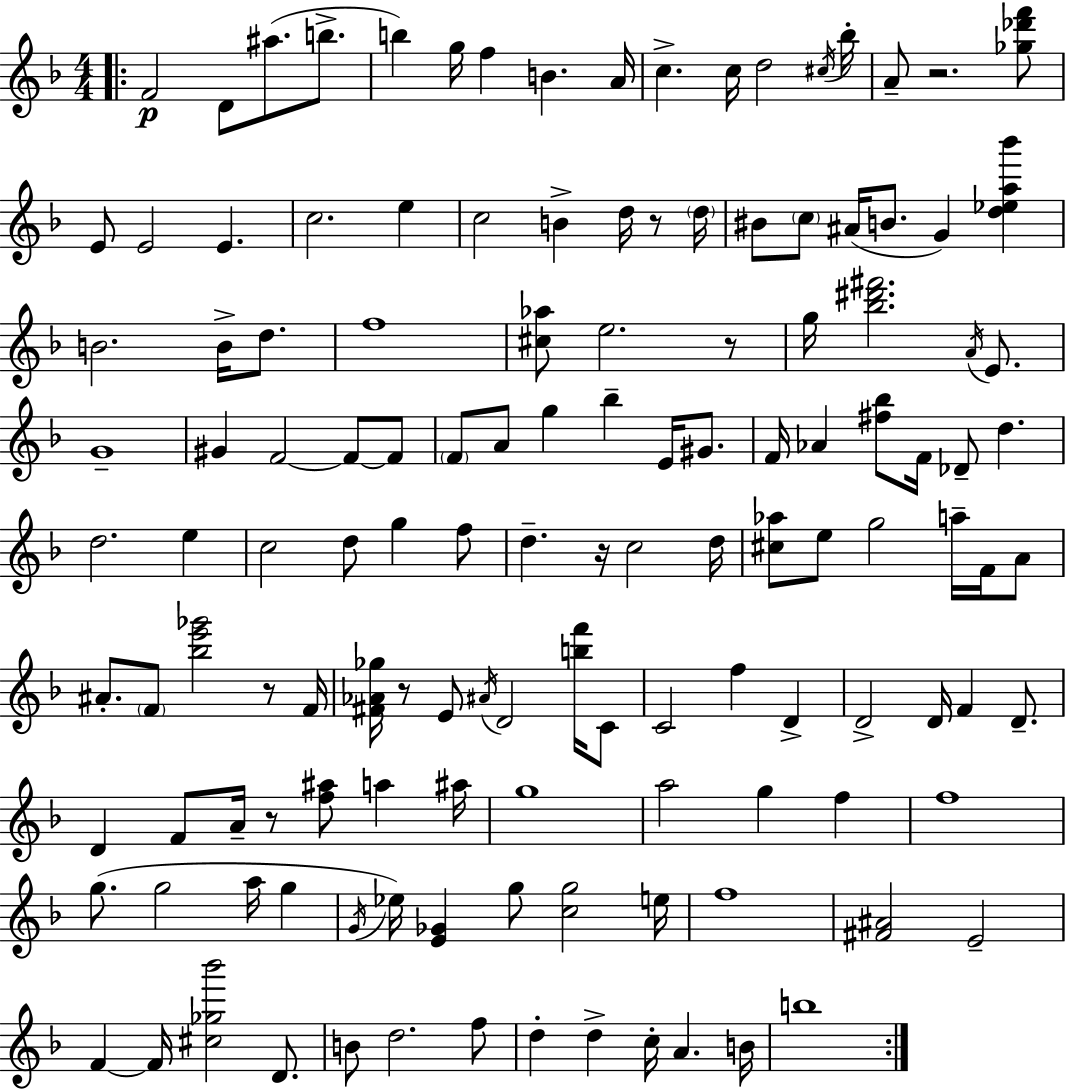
X:1
T:
M:4/4
L:1/8
K:Dm
|: !p!F4 D (^a3/2 !accent!=b3/2 | =b2) g/2 f2 =B3 A/2 | !accent!c3 c/2 d4 {/^c/2} .b/2 | !tenuto!A z6 [_g_d'f'] |
E E4 E3 | c6 e2 | c4 !accent!=B2 d/2 z d/2 | ^B c (^A/2 =B3/2 G2) [d_e=a_b']2 |
=B6 !accent!=B/2 d3/2 | f8 | [^c_a] e6 z | g/2 [b^d'^f']6 {/A/2} E3/2 |
!tenuto!G8 | ^G2 F4- F- F | F A g2 !tenuto!b2 E/2 ^G3/2 | F/2 _A2 [^fb] =F/2 !tenuto!_D =d3 |
d6 e2 | c4 d g2 f | !tenuto!d3 z/2 c4 d/2 | [^c_a] e g4 !tenuto!=a/2 F/2 =A |
.^A3/2 F [be'_g']4 z F/2 | [^F_A_g]/2 z E {/^A/2} D4 [=b=f']/2 C | C4 f2 !accent!D2 | !accent!D4 D/2 F2 !tenuto!D3/2 |
D2 F !tenuto!A/2 z [f^a] =a2 ^a/2 | g8 | a4 g2 f2 | f8 |
(g3/2 g4 a/2 g2 | {/G/2} _e/2) [=E_G]2 =g [c=g]4 =e/2 | f8 | [^F^A]4 !tenuto!E4 |
F2- F/2 [^c_gb']4 D3/2 | =B d6 f | .d2 !accent!d2 .c/2 A3 =B/2 | =b8 :|